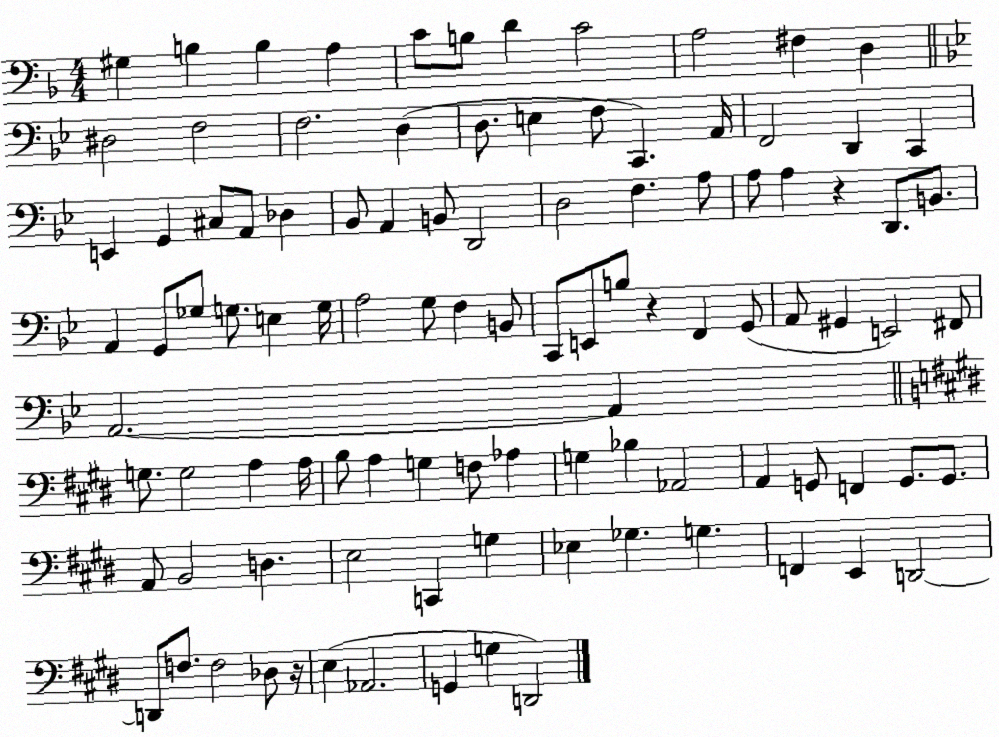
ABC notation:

X:1
T:
M:4/4
L:1/8
K:F clef=bass
^G,2 =B,2 =B,2 A,2 | C =B, D2 C4 | A,4 ^F,2 D,2 ||
K:Bb clef=bass
^D,4 F,4 | F,6 (D,2 | D,3/2 =E,2 F, C,,3) A,,/2 | F,,4 D,,2 C,,2 |
=E,,2 G,,2 ^C, A,, _D,2 | B,, A,,2 =B,, D,,4 | D,4 F,3 A, | A, A,2 z2 D,,3/2 =B,,3/2 |
A,,2 G,, _G, =G,3/2 =E,2 =G,/2 | A,4 G, F,2 =B,, | C,, =E,, =B, z2 F,,2 (G,, | A,, ^G,,2 =E,,4) ^F,, |
A,,6- A,,2 ||
K:E clef=bass
=G,3/2 =G,4 A,2 A,/2 | B, A,2 =G,2 =F, _A,2 | =G,2 _B,2 _A,,4 | A,,2 =G,, =F,,2 =G,,3/2 =G,,3/2 |
A,, B,,4 =D,3 | E,4 =C,,2 =G,2 | _E,2 _G,3 =G,3 | =F,,2 E,,2 =D,,4- |
=D,, =F,3/2 =F,4 _D, z/2 | (E,2 _A,,6 | =G,,2 =G,2 =D,,4) |]